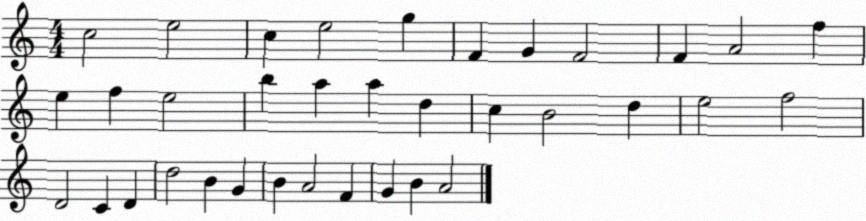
X:1
T:
M:4/4
L:1/8
K:C
c4 e4 | c2 e4 g2 | F2 G2 F4 | F2 A4 f2 |
e2 f2 e4 | b2 a2 a2 d2 | c2 B4 d2 | e4 f4 |
D4 C2 D2 | d4 B2 G2 | B2 A4 F2 | G2 B2 A4 |]